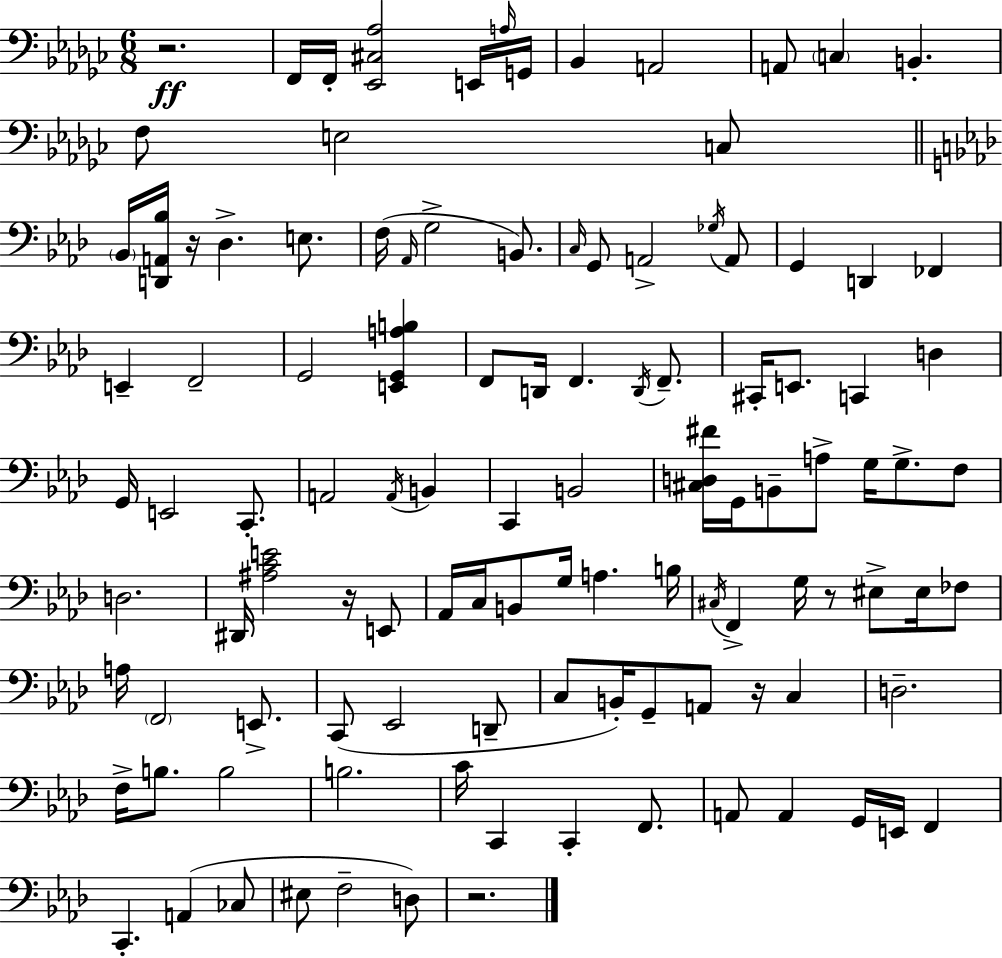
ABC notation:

X:1
T:
M:6/8
L:1/8
K:Ebm clef=bass
!ff!z6 | F,,/2 .F,,/2 [E,,^C,A,]4 =E,,/2 {=A,/2} =G,,/2 | B,,2 =A,,4 | =A,, =C,2 .=B,,3 |
F, =E,4 =C, ||
K:Fm clef=bass
B,,/2 [=D,,=A,,B,]/2 z/2 !accent!_D,3 =E,3/2 | (F,/2 {A,,/2} !accent!G,4 =B,,3/2) | {C,/2} G,, !accent!=A,,4 {/_G,/2} =A,, | G,,2 =D,,2 _F,,2 |
!tenuto!=E,,2 !tenuto!F,,4 | G,,4 [=E,,G,,=A,=B,]2 | F,, =D,,/2 F,,3 {/=D,,/2} !tenuto!F,,3/2 | .^C,,/2 =E,,3/2 =C,,2 =D,2 |
G,,/2 =E,,4 .C,,3/2 | =A,,4 {/=A,,/2} =B,,2 | C,,2 =B,,4 | [^C,=D,^F]/2 G,,/2 !tenuto!=B,, !accent!=A, G,/2 !accent!G,3/2 =F, |
=D,6 | ^D,,/2 [^A,C=E]4 z/2 =E,, | A,,/2 C,/2 =B,, G,/2 =A,3 =B,/2 | {/^C,/2} !accent!F,,2 G,/2 z !accent!^E, ^E,/2 _F, |
=A,/2 F,,4 !accent!=E,,3/2 | (C,, E,,4 !tenuto!=D,, | C, .=B,,/2) !tenuto!G,, =A,, z/2 C,2 | !tenuto!=D,6 |
!accent!F,/2 =B,3/2 =B,4 | =B,6 | C/2 C,,2 .C,,2 F,,3/2 | =A,, =A,,2 G,,/2 =E,,/2 F,,2 |
.C,,3 (=A,,2 _C, | ^E, !tenuto!F,4 =D,) | z6 |]